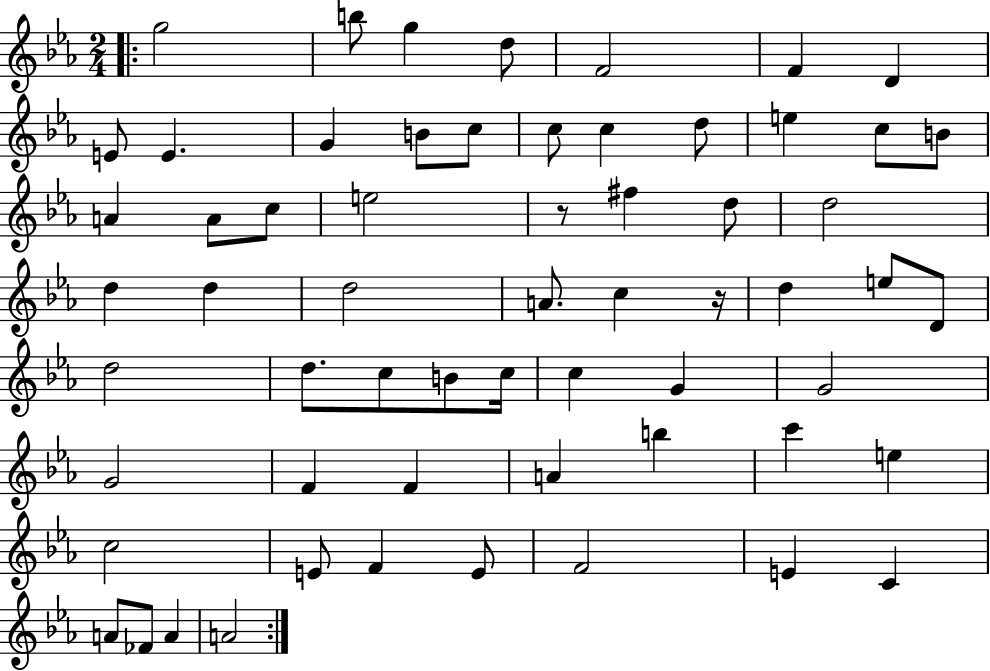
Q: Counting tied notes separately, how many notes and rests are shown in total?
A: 61